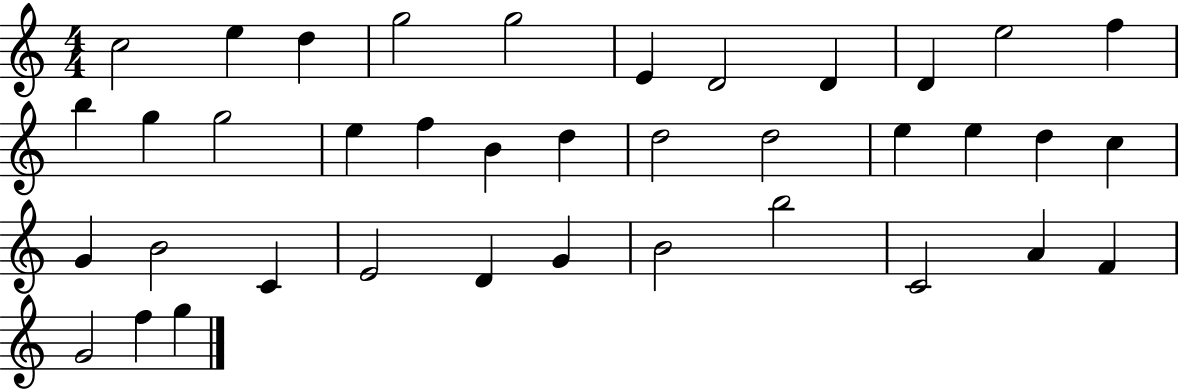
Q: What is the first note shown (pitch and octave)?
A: C5